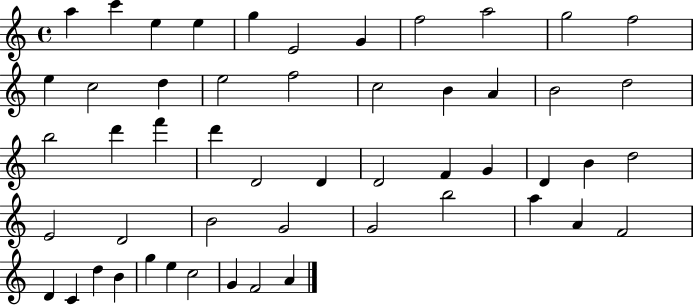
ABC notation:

X:1
T:
M:C
L:1/8
K:C
a2 c'2 e2 e2 | g2 E4 G2 | f4 a4 | g4 f4 |
e2 c4 d2 | e4 f4 | c4 B2 A2 | B4 d4 |
b4 d'2 f'2 | d'2 D4 D2 | D4 F2 G2 | D2 B2 d4 |
E4 D4 | B4 G4 | G4 b4 | a2 A2 F4 |
D2 C2 d2 B2 | g2 e2 c4 | G2 F4 A2 |]